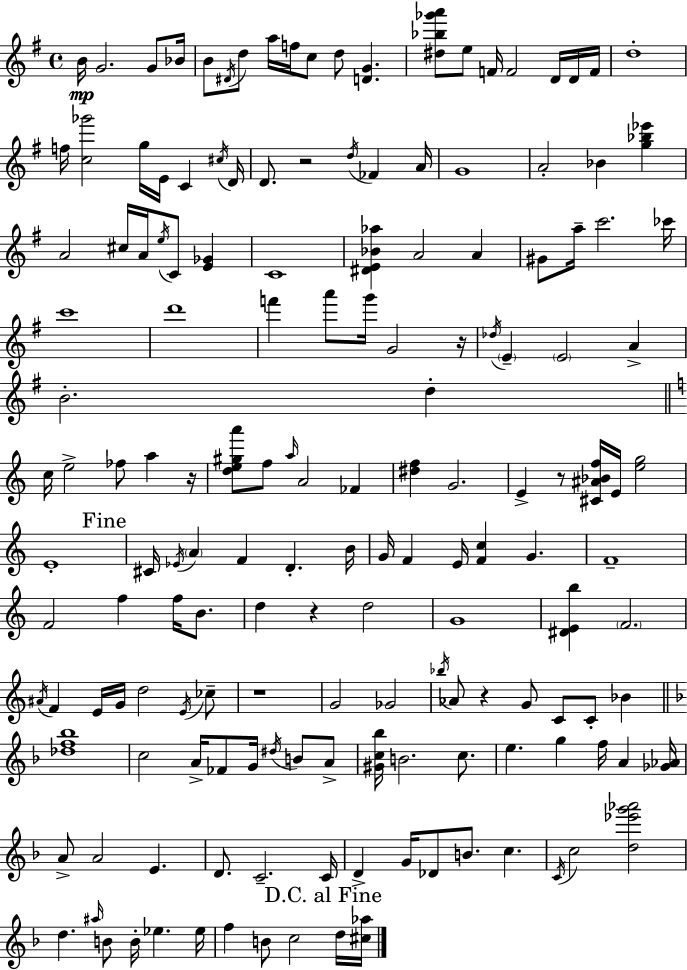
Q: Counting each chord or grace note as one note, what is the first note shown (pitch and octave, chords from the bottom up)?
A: B4